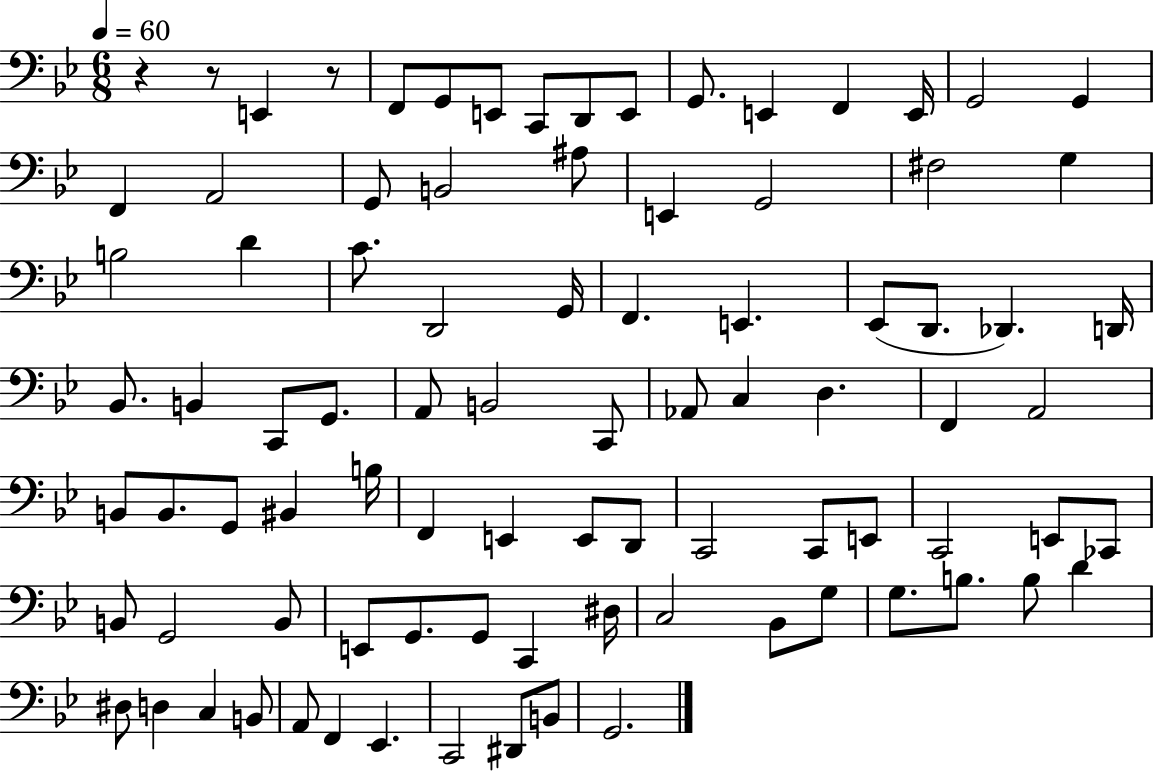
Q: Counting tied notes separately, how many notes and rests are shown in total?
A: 89